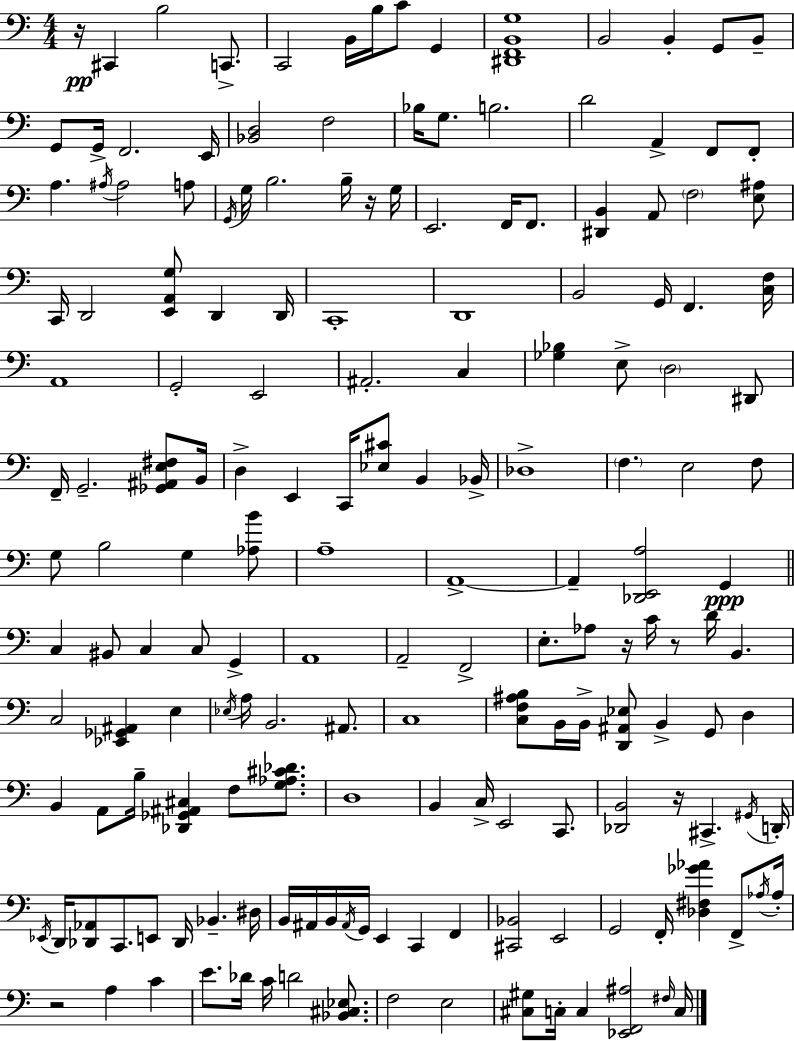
{
  \clef bass
  \numericTimeSignature
  \time 4/4
  \key c \major
  r16\pp cis,4 b2 c,8.-> | c,2 b,16 b16 c'8 g,4 | <dis, f, b, g>1 | b,2 b,4-. g,8 b,8-- | \break g,8 g,16-> f,2. e,16 | <bes, d>2 f2 | bes16 g8. b2. | d'2 a,4-> f,8 f,8-. | \break a4. \acciaccatura { ais16 } ais2 a8 | \acciaccatura { g,16 } g16 b2. b16-- r16 g16 | e,2. f,16 f,8. | <dis, b,>4 a,8 \parenthesize f2 <e ais>8 | \break c,16 d,2 <e, a, g>8 d,4 d,16 | c,1-. | d,1 | b,2 g,16 f,4. <c f>16 | \break a,1 | g,2-. e,2 | ais,2.-. c4 | <ges bes>4 e8-> \parenthesize d2 dis,8 | \break f,16-- g,2.-- <ges, ais, e fis>8 b,16 | d4-> e,4 c,16 <ees cis'>8 b,4 bes,16-> | des1-> | \parenthesize f4. e2 f8 | \break g8 b2 g4 <aes b'>8 | a1-- | a,1->~ | a,4-- <des, e, a>2 g,4\ppp | \break \bar "||" \break \key a \minor c4 bis,8 c4 c8 g,4-> | a,1 | a,2-- f,2-> | e8.-. aes8 r16 c'16 r8 d'16 b,4. | \break c2 <ees, ges, ais,>4 e4 | \acciaccatura { ees16 } a16 b,2. ais,8. | c1 | <c f ais b>8 b,16 b,16-> <d, ais, ees>8 b,4-> g,8 d4 | \break b,4 a,8 b16-- <des, ges, ais, cis>4 f8 <g aes cis' des'>8. | d1 | b,4 c16-> e,2 c,8. | <des, b,>2 r16 cis,4.-> \acciaccatura { gis,16 } d,16-. | \break \acciaccatura { ees,16 } d,16 <des, aes,>8 c,8. e,8 des,16 bes,4.-- dis16 | b,16 ais,16 b,16 \acciaccatura { ais,16 } g,16 e,4 c,4 f,4 | <cis, bes,>2 e,2 | g,2 f,16-. <des fis ges' aes'>4 f,8-> \acciaccatura { aes16 } aes16-. | \break r2 a4 c'4 | e'8. des'16 c'16 d'2 <bes, cis ees>8. | f2 e2 | <cis gis>8 c16-. c4 <ees, f, ais>2 \grace { fis16 } c16 | \break \bar "|."
}